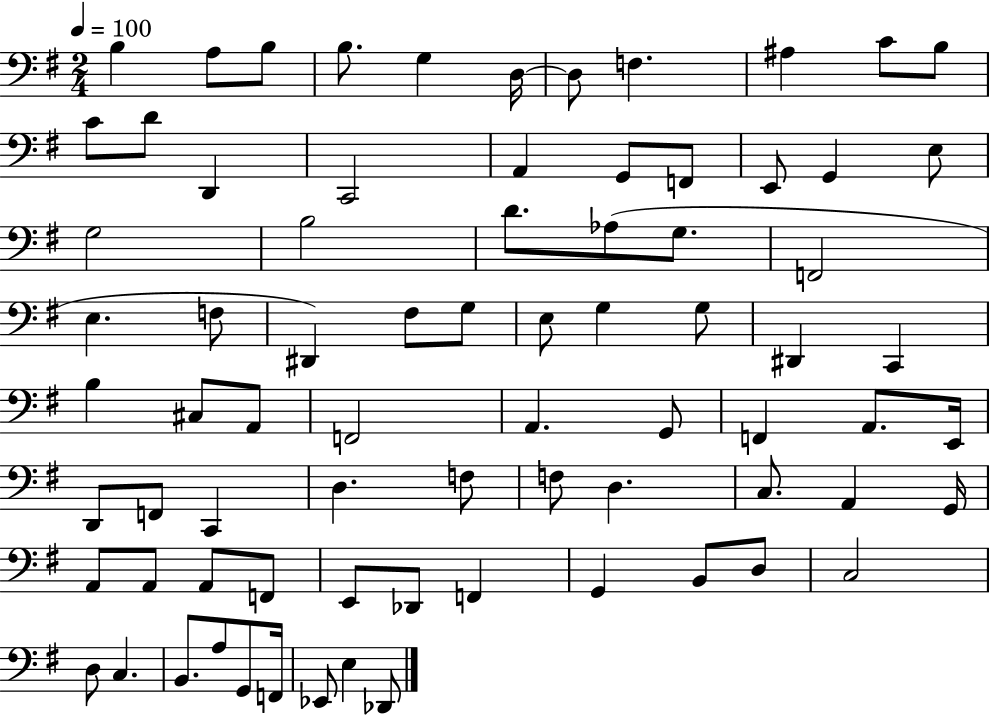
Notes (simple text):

B3/q A3/e B3/e B3/e. G3/q D3/s D3/e F3/q. A#3/q C4/e B3/e C4/e D4/e D2/q C2/h A2/q G2/e F2/e E2/e G2/q E3/e G3/h B3/h D4/e. Ab3/e G3/e. F2/h E3/q. F3/e D#2/q F#3/e G3/e E3/e G3/q G3/e D#2/q C2/q B3/q C#3/e A2/e F2/h A2/q. G2/e F2/q A2/e. E2/s D2/e F2/e C2/q D3/q. F3/e F3/e D3/q. C3/e. A2/q G2/s A2/e A2/e A2/e F2/e E2/e Db2/e F2/q G2/q B2/e D3/e C3/h D3/e C3/q. B2/e. A3/e G2/e F2/s Eb2/e E3/q Db2/e